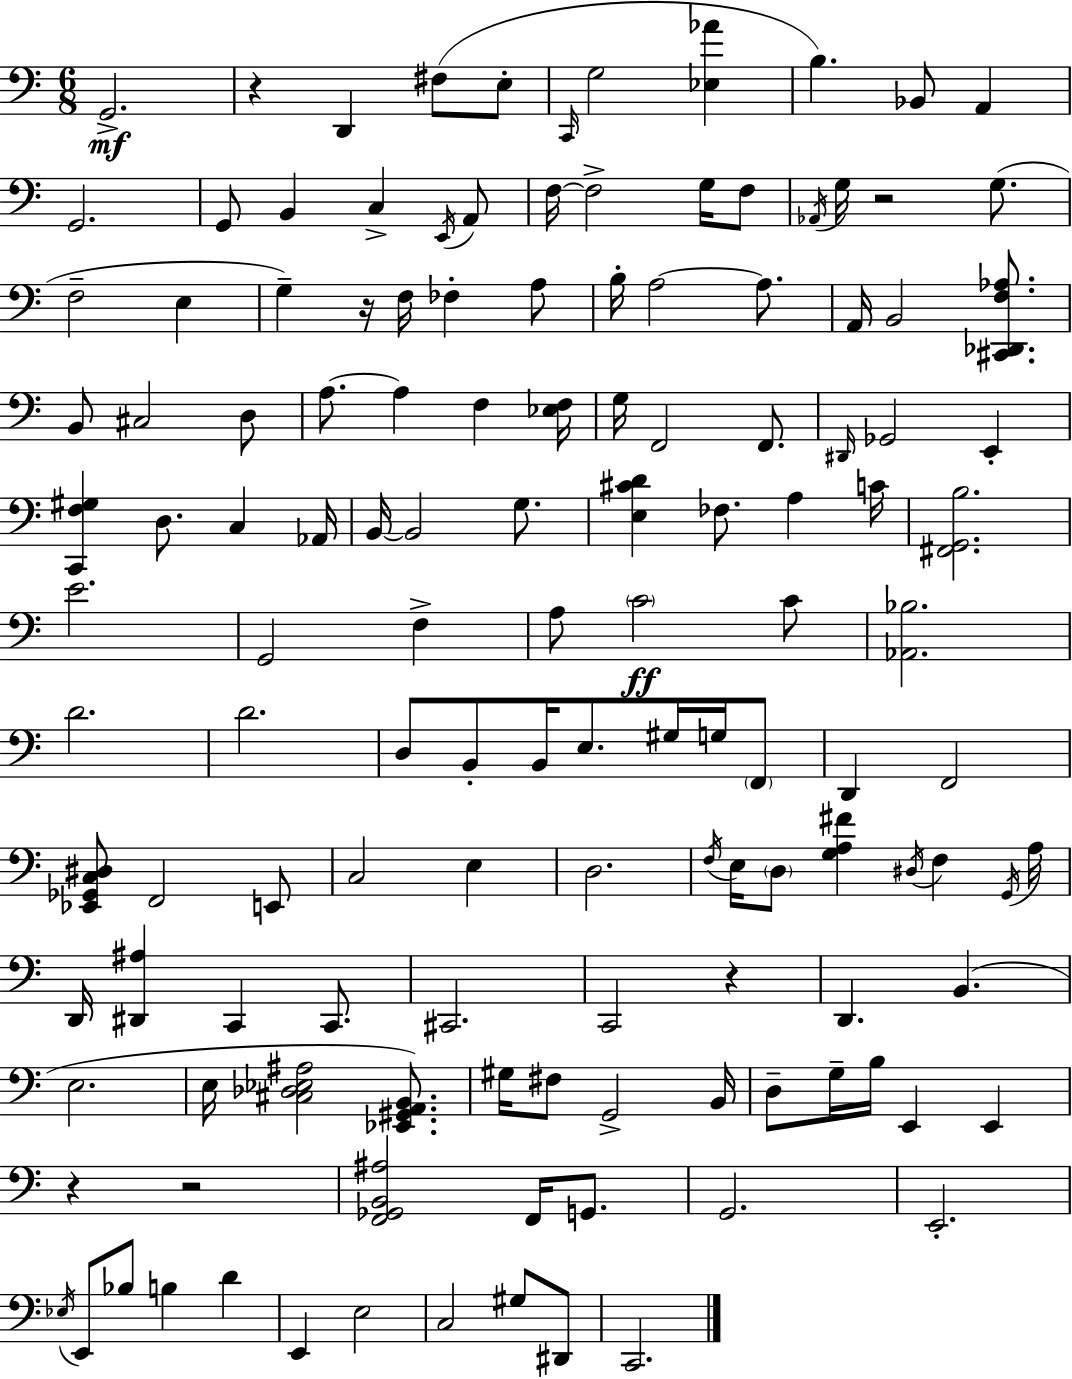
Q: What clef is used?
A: bass